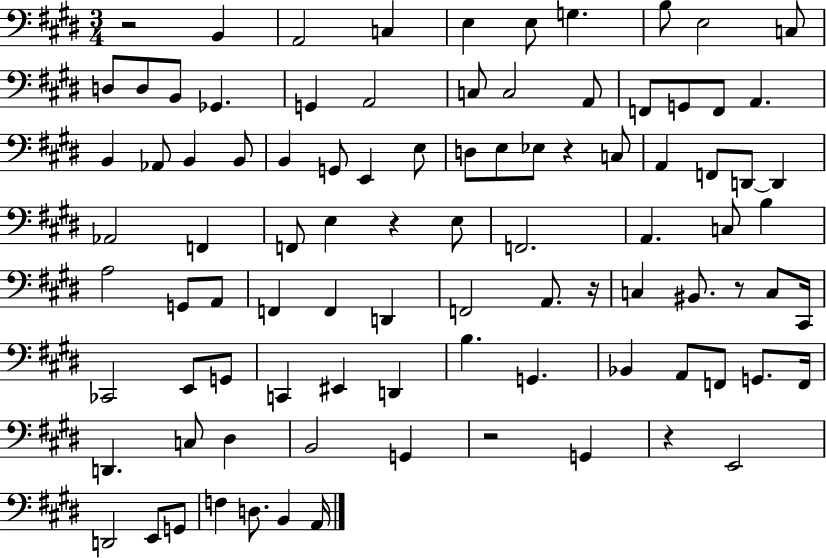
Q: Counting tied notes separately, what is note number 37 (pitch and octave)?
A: D2